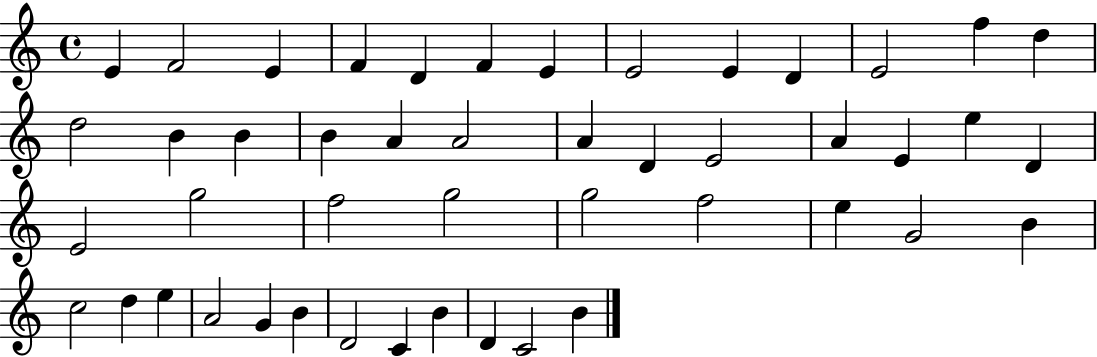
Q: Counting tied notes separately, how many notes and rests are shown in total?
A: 47